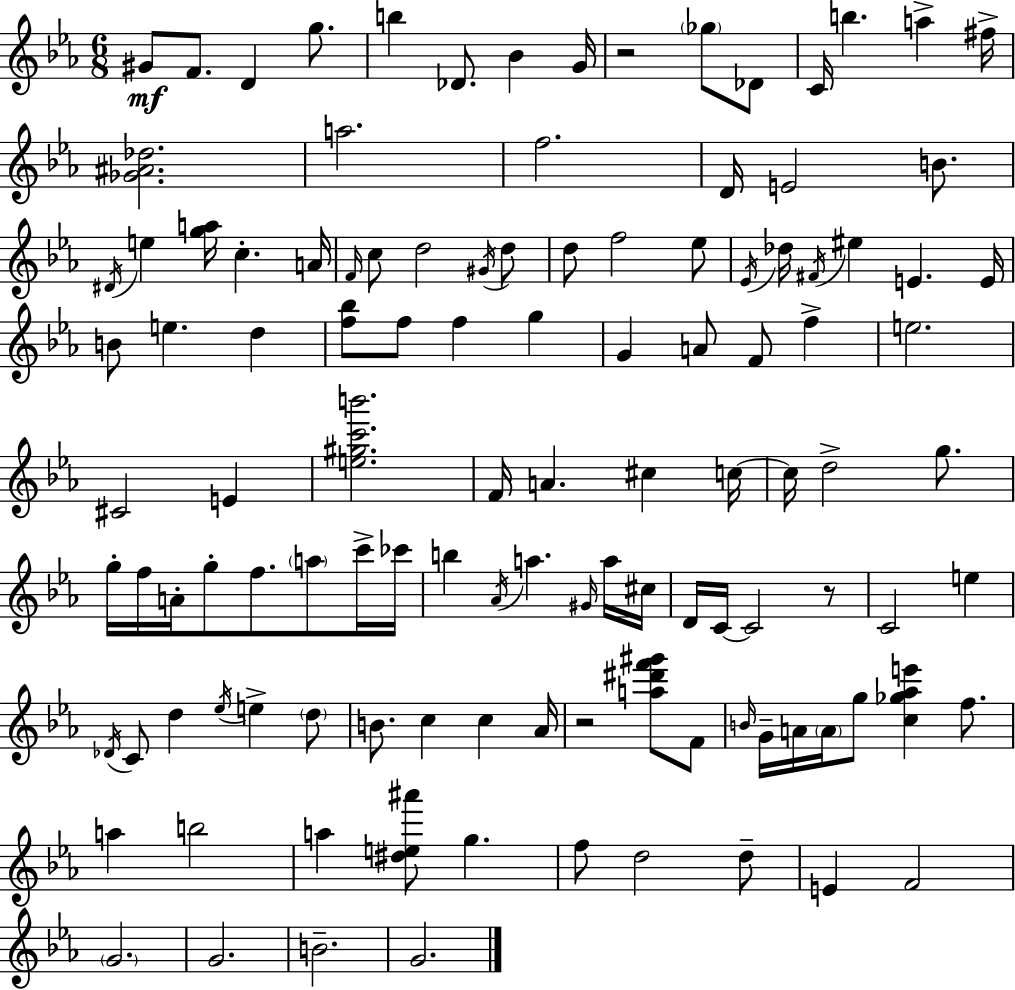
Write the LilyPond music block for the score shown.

{
  \clef treble
  \numericTimeSignature
  \time 6/8
  \key c \minor
  gis'8\mf f'8. d'4 g''8. | b''4 des'8. bes'4 g'16 | r2 \parenthesize ges''8 des'8 | c'16 b''4. a''4-> fis''16-> | \break <ges' ais' des''>2. | a''2. | f''2. | d'16 e'2 b'8. | \break \acciaccatura { dis'16 } e''4 <g'' a''>16 c''4.-. a'16 | \grace { f'16 } c''8 d''2 \acciaccatura { gis'16 } d''8 | d''8 f''2 ees''8 | \acciaccatura { ees'16 } des''16 \acciaccatura { fis'16 } eis''4 e'4. e'16 | \break b'8 e''4. d''4 | <f'' bes''>8 f''8 f''4 g''4 | g'4 a'8 f'8 f''4-> | e''2. | \break cis'2 e'4 | <e'' gis'' c''' b'''>2. | f'16 a'4. cis''4 c''16~ | c''16 d''2-> g''8. | \break g''16-. f''16 a'16-. g''8-. f''8. \parenthesize a''8 c'''16-> ces'''16 | b''4 \acciaccatura { aes'16 } a''4. \grace { gis'16 } a''16 cis''16 | d'16 c'16~ c'2 r8 | c'2 e''4 | \break \acciaccatura { des'16 } c'8 d''4 \acciaccatura { ees''16 } e''4-> \parenthesize d''8 | b'8. c''4 c''4 aes'16 | r2 <a'' dis''' f''' gis'''>8 f'8 | \grace { b'16 } g'16-- a'16 \parenthesize a'16 g''8 <c'' ges'' aes'' e'''>4 f''8. | \break a''4 b''2 | a''4 <dis'' e'' ais'''>8 g''4. | f''8 d''2 d''8-- | e'4 f'2 | \break \parenthesize g'2. | g'2. | b'2.-- | g'2. | \break \bar "|."
}